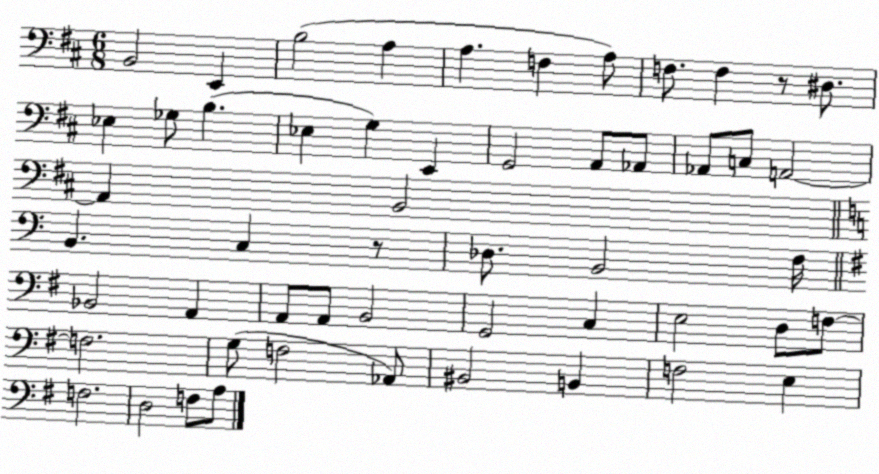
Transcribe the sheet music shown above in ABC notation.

X:1
T:
M:6/8
L:1/8
K:D clef=bass
B,,4 E,,2 | (B,4 A,2 | A,3 =F,2 A,) | =F,3/2 =F,2 z ^D,3/2 |
_E,2 _G, (B,3 | _E,2 G,2) =E,,2 | G,,4 A,, _A,, | _A,, =C, =A,,4- |
A,,2 B,,4 ||
K:C clef=bass
B,,3 C,2 z | _D,3/2 B,,4 F,/2 ||
K:G clef=bass
_B,,4 A,,2 | A,, A,, B,,4 | G,,4 C,2 | E,4 D, =F,- |
=F,6 | (G, =F,4 _A,,) | ^B,,4 =B,,2 | =F,4 E,2 |
=F,6 | D,4 =F, A, |]